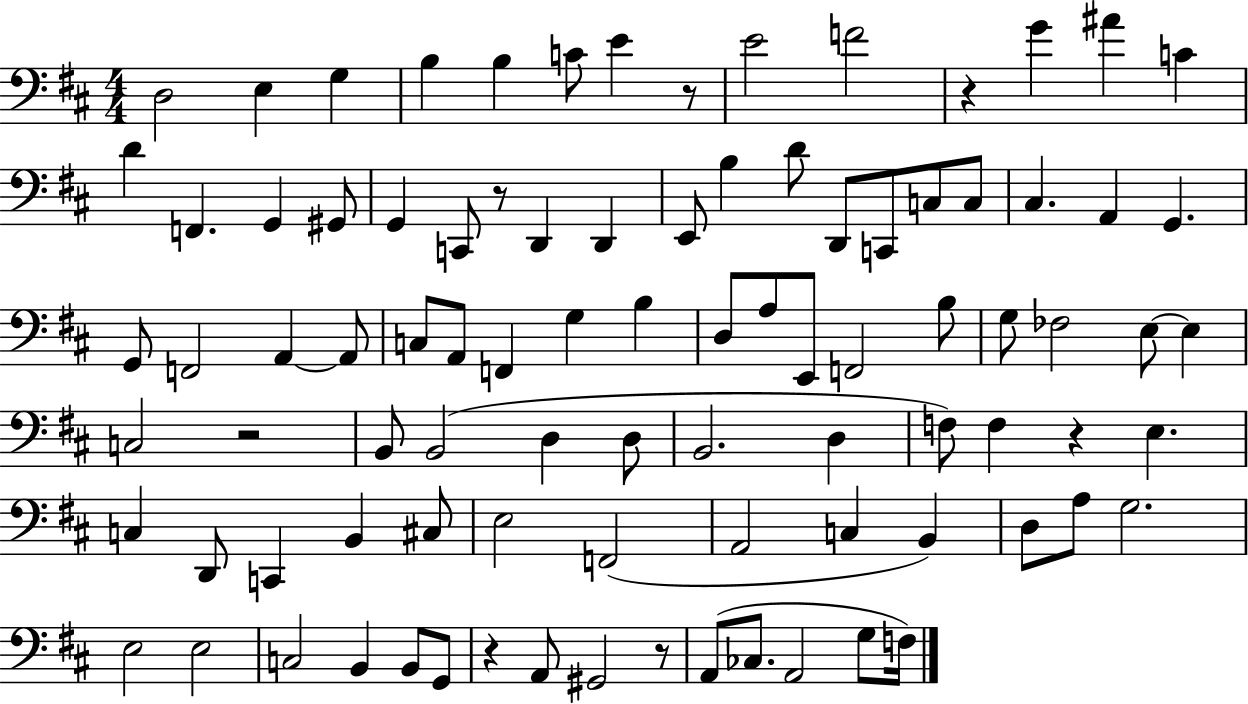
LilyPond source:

{
  \clef bass
  \numericTimeSignature
  \time 4/4
  \key d \major
  d2 e4 g4 | b4 b4 c'8 e'4 r8 | e'2 f'2 | r4 g'4 ais'4 c'4 | \break d'4 f,4. g,4 gis,8 | g,4 c,8 r8 d,4 d,4 | e,8 b4 d'8 d,8 c,8 c8 c8 | cis4. a,4 g,4. | \break g,8 f,2 a,4~ a,8 | c8 a,8 f,4 g4 b4 | d8 a8 e,8 f,2 b8 | g8 fes2 e8~ e4 | \break c2 r2 | b,8 b,2( d4 d8 | b,2. d4 | f8) f4 r4 e4. | \break c4 d,8 c,4 b,4 cis8 | e2 f,2( | a,2 c4 b,4) | d8 a8 g2. | \break e2 e2 | c2 b,4 b,8 g,8 | r4 a,8 gis,2 r8 | a,8( ces8. a,2 g8 f16) | \break \bar "|."
}